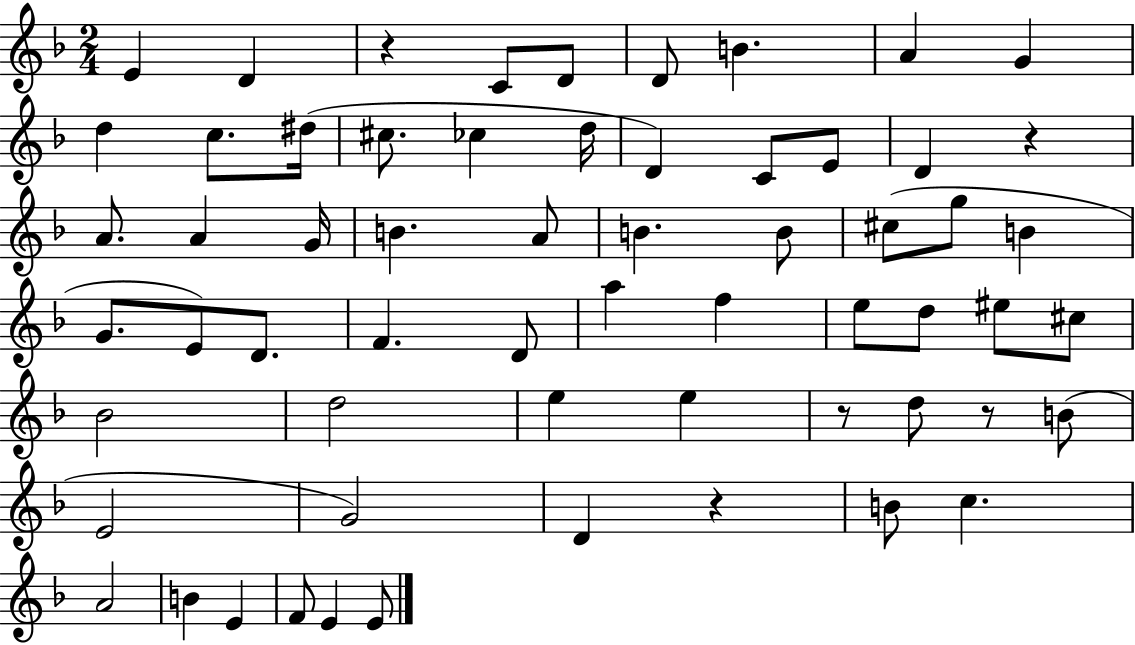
X:1
T:
M:2/4
L:1/8
K:F
E2 D2 | z2 C D | D =B3 | A2 G2 |
d2 c3/2 (^d/2 | ^c3/2 _c2 d/2 | D2) C E | D2 z2 |
A3/2 A2 G/2 | =B3 A | =B3 =B | (^c g =B2 |
G3/2 E) D3/2 | F3 D | a2 f2 | e d ^e ^c |
B4 | d4 | e2 e2 | z d z (=B |
E4 | G4) | D2 z2 | =B c3 |
A4 | =B2 E2 | F E2 E |]